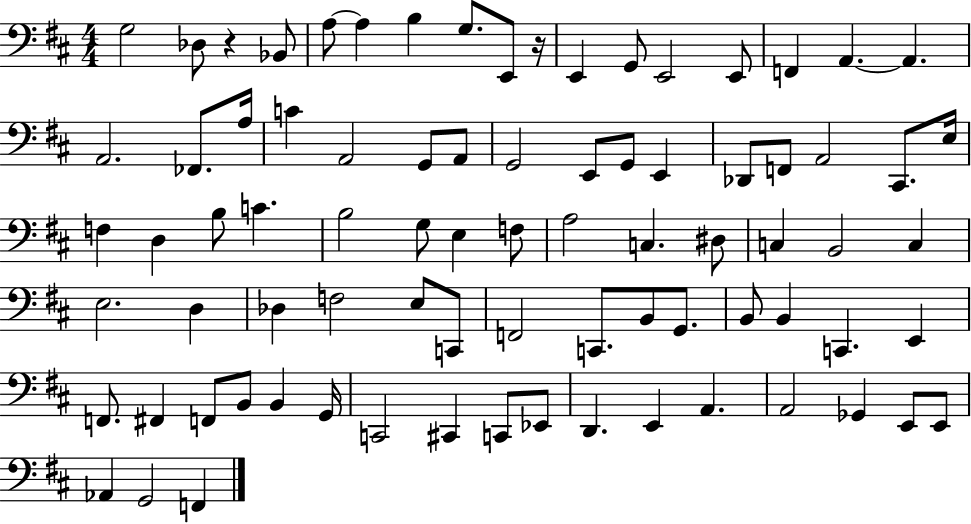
G3/h Db3/e R/q Bb2/e A3/e A3/q B3/q G3/e. E2/e R/s E2/q G2/e E2/h E2/e F2/q A2/q. A2/q. A2/h. Fb2/e. A3/s C4/q A2/h G2/e A2/e G2/h E2/e G2/e E2/q Db2/e F2/e A2/h C#2/e. E3/s F3/q D3/q B3/e C4/q. B3/h G3/e E3/q F3/e A3/h C3/q. D#3/e C3/q B2/h C3/q E3/h. D3/q Db3/q F3/h E3/e C2/e F2/h C2/e. B2/e G2/e. B2/e B2/q C2/q. E2/q F2/e. F#2/q F2/e B2/e B2/q G2/s C2/h C#2/q C2/e Eb2/e D2/q. E2/q A2/q. A2/h Gb2/q E2/e E2/e Ab2/q G2/h F2/q